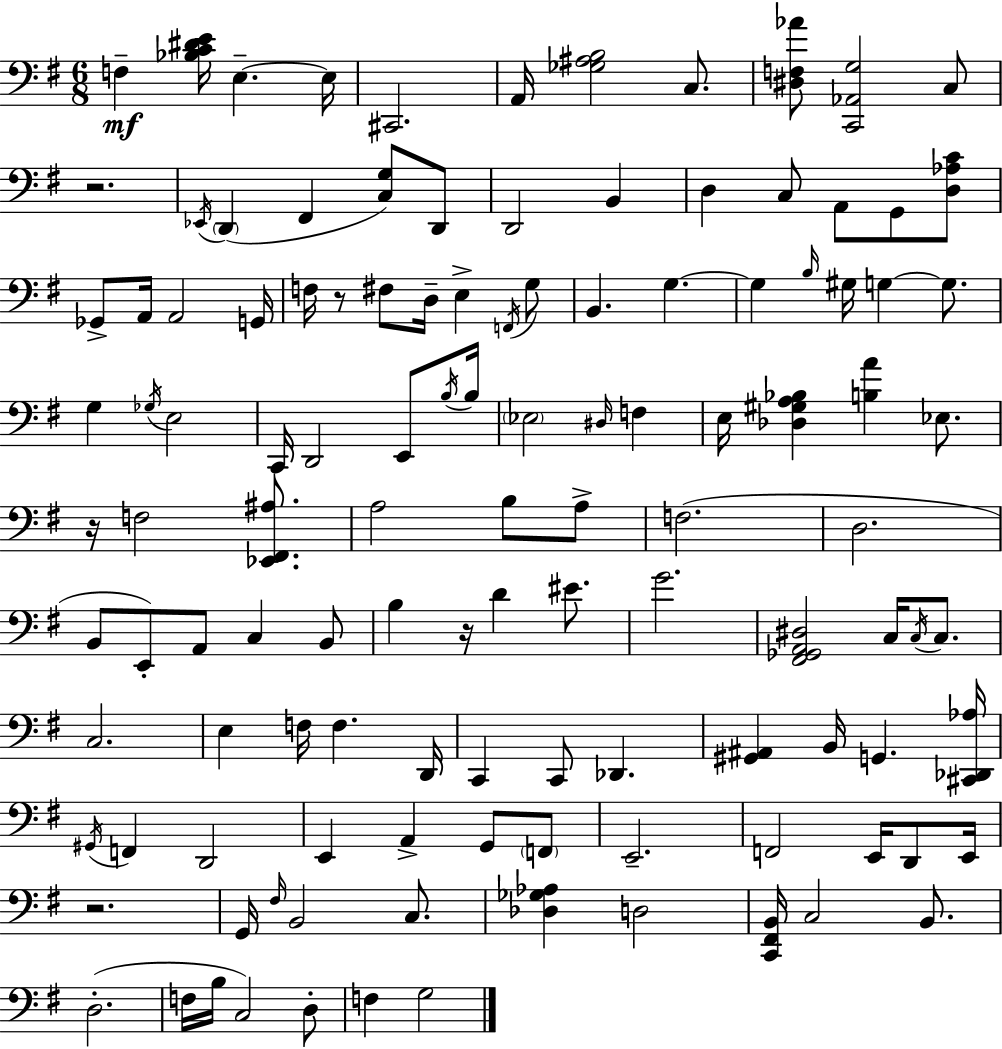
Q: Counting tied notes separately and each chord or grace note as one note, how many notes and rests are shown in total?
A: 120